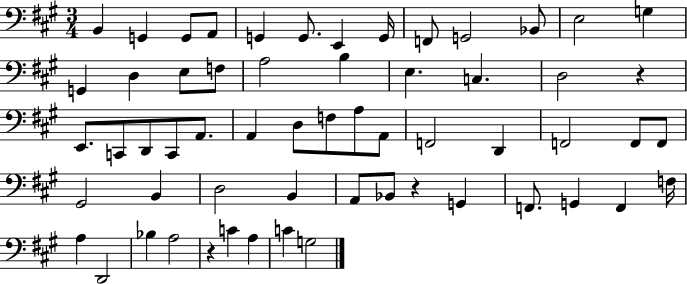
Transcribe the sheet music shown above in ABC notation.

X:1
T:
M:3/4
L:1/8
K:A clef=bass
B,,2 =G,,2 =G,, A,, | =G,,2 =G,,3/2 E,,2 =G,,/2 | =F,, =G,,4 _B,, | E,4 =G,2 |
=G,,2 D,2 E, =F, | A,4 B,2 | E,3 =C,3 | D,4 z2 |
E,,3/2 =C,, D,, =C,, A,,3/2 | A,,2 D, =F, A, A,, | =F,,4 D,,2 | =F,,4 =F,, =F,, |
G,,4 B,,2 | D,4 B,,2 | A,, _B,, z2 =G,,2 | =F,,3/2 =G,,2 =F,,2 =F,/2 |
A,2 D,,4 | _B,2 A,4 | z2 =C2 A,2 | =C2 =G,4 |]